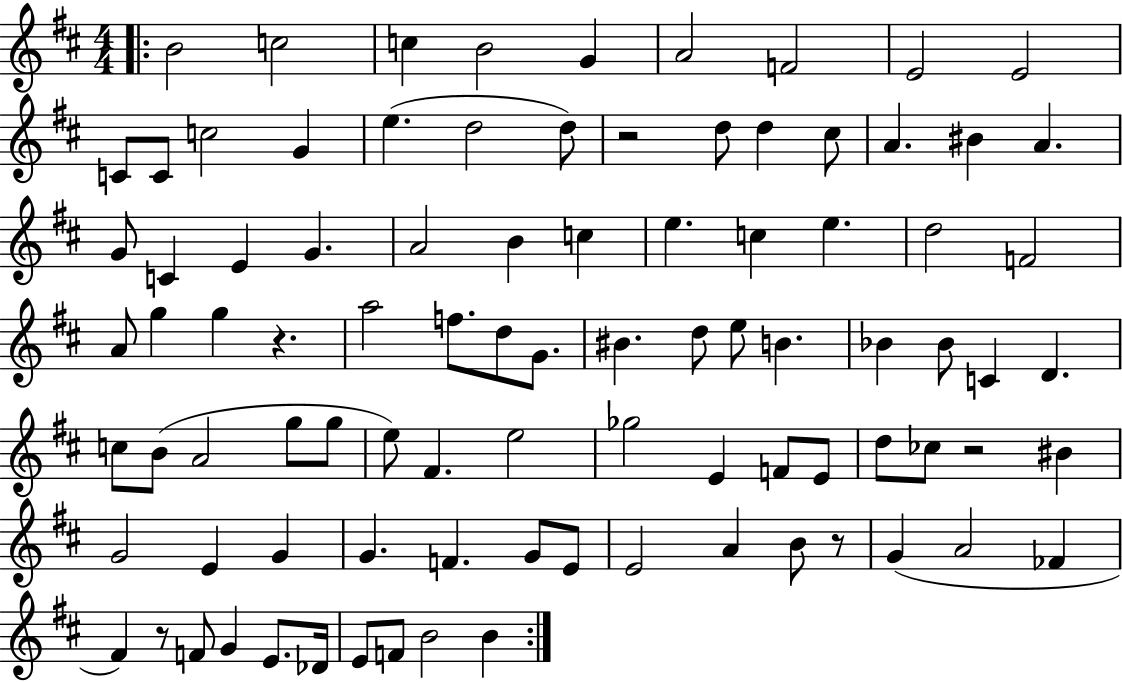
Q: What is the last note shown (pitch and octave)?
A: B4